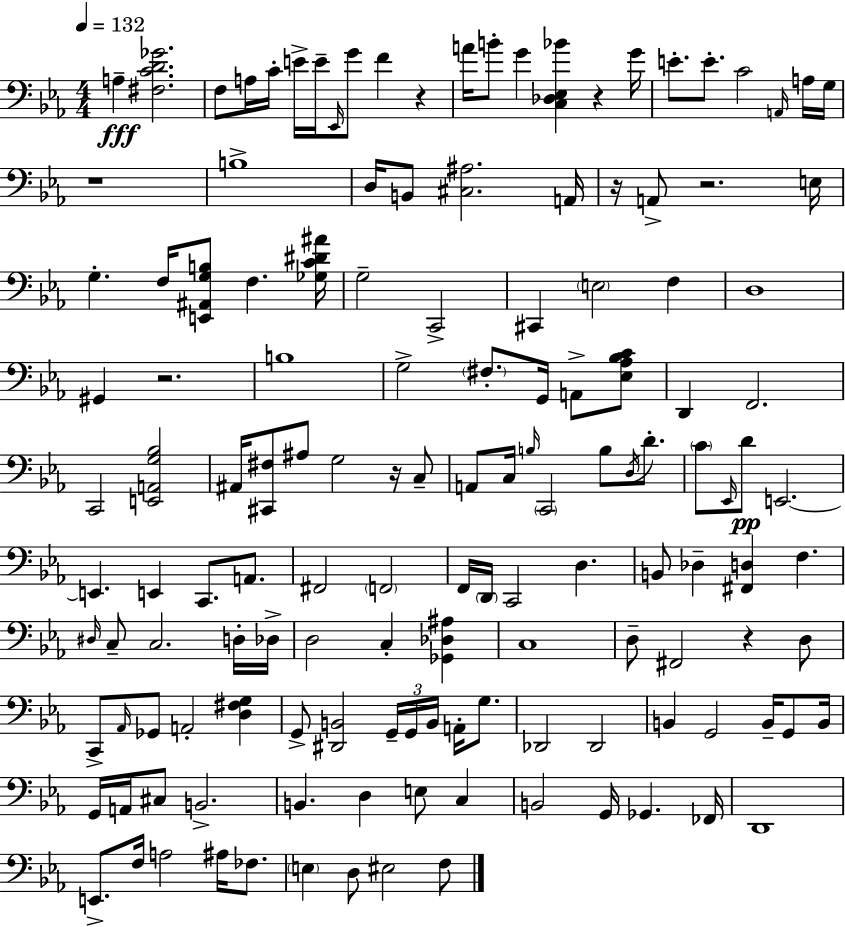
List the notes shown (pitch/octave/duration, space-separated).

A3/q [F#3,C4,D4,Gb4]/h. F3/e A3/s C4/s E4/s E4/s {Eb2/s} G4/e F4/q R/q A4/s B4/e G4/q [C3,Db3,Eb3,Bb4]/q R/q G4/s E4/e. E4/e. C4/h {A2/s} A3/s G3/s R/w B3/w D3/s B2/e [C#3,A#3]/h. A2/s R/s A2/e R/h. E3/s G3/q. F3/s [E2,A#2,G3,B3]/e F3/q. [Gb3,C4,D#4,A#4]/s G3/h C2/h C#2/q E3/h F3/q D3/w G#2/q R/h. B3/w G3/h F#3/e. G2/s A2/e [Eb3,Ab3,Bb3,C4]/e D2/q F2/h. C2/h [E2,A2,G3,Bb3]/h A#2/s [C#2,F#3]/e A#3/e G3/h R/s C3/e A2/e C3/s {B3/s} C2/h B3/e {D3/s} D4/e. C4/e {Eb2/s} D4/e E2/h. E2/q. E2/q C2/e. A2/e. F#2/h F2/h F2/s D2/s C2/h D3/q. B2/e Db3/q [F#2,D3]/q F3/q. {D#3/s} C3/e C3/h. D3/s Db3/s D3/h C3/q [Gb2,Db3,A#3]/q C3/w D3/e F#2/h R/q D3/e C2/e {Ab2/s} Gb2/e A2/h [D3,F#3,G3]/q G2/e [D#2,B2]/h 3(G2/s G2/s B2/s) A2/s G3/e. Db2/h Db2/h B2/q G2/h B2/s G2/e B2/s G2/s A2/s C#3/e B2/h. B2/q. D3/q E3/e C3/q B2/h G2/s Gb2/q. Fb2/s D2/w E2/e. F3/s A3/h A#3/s Fb3/e. E3/q D3/e E#3/h F3/e